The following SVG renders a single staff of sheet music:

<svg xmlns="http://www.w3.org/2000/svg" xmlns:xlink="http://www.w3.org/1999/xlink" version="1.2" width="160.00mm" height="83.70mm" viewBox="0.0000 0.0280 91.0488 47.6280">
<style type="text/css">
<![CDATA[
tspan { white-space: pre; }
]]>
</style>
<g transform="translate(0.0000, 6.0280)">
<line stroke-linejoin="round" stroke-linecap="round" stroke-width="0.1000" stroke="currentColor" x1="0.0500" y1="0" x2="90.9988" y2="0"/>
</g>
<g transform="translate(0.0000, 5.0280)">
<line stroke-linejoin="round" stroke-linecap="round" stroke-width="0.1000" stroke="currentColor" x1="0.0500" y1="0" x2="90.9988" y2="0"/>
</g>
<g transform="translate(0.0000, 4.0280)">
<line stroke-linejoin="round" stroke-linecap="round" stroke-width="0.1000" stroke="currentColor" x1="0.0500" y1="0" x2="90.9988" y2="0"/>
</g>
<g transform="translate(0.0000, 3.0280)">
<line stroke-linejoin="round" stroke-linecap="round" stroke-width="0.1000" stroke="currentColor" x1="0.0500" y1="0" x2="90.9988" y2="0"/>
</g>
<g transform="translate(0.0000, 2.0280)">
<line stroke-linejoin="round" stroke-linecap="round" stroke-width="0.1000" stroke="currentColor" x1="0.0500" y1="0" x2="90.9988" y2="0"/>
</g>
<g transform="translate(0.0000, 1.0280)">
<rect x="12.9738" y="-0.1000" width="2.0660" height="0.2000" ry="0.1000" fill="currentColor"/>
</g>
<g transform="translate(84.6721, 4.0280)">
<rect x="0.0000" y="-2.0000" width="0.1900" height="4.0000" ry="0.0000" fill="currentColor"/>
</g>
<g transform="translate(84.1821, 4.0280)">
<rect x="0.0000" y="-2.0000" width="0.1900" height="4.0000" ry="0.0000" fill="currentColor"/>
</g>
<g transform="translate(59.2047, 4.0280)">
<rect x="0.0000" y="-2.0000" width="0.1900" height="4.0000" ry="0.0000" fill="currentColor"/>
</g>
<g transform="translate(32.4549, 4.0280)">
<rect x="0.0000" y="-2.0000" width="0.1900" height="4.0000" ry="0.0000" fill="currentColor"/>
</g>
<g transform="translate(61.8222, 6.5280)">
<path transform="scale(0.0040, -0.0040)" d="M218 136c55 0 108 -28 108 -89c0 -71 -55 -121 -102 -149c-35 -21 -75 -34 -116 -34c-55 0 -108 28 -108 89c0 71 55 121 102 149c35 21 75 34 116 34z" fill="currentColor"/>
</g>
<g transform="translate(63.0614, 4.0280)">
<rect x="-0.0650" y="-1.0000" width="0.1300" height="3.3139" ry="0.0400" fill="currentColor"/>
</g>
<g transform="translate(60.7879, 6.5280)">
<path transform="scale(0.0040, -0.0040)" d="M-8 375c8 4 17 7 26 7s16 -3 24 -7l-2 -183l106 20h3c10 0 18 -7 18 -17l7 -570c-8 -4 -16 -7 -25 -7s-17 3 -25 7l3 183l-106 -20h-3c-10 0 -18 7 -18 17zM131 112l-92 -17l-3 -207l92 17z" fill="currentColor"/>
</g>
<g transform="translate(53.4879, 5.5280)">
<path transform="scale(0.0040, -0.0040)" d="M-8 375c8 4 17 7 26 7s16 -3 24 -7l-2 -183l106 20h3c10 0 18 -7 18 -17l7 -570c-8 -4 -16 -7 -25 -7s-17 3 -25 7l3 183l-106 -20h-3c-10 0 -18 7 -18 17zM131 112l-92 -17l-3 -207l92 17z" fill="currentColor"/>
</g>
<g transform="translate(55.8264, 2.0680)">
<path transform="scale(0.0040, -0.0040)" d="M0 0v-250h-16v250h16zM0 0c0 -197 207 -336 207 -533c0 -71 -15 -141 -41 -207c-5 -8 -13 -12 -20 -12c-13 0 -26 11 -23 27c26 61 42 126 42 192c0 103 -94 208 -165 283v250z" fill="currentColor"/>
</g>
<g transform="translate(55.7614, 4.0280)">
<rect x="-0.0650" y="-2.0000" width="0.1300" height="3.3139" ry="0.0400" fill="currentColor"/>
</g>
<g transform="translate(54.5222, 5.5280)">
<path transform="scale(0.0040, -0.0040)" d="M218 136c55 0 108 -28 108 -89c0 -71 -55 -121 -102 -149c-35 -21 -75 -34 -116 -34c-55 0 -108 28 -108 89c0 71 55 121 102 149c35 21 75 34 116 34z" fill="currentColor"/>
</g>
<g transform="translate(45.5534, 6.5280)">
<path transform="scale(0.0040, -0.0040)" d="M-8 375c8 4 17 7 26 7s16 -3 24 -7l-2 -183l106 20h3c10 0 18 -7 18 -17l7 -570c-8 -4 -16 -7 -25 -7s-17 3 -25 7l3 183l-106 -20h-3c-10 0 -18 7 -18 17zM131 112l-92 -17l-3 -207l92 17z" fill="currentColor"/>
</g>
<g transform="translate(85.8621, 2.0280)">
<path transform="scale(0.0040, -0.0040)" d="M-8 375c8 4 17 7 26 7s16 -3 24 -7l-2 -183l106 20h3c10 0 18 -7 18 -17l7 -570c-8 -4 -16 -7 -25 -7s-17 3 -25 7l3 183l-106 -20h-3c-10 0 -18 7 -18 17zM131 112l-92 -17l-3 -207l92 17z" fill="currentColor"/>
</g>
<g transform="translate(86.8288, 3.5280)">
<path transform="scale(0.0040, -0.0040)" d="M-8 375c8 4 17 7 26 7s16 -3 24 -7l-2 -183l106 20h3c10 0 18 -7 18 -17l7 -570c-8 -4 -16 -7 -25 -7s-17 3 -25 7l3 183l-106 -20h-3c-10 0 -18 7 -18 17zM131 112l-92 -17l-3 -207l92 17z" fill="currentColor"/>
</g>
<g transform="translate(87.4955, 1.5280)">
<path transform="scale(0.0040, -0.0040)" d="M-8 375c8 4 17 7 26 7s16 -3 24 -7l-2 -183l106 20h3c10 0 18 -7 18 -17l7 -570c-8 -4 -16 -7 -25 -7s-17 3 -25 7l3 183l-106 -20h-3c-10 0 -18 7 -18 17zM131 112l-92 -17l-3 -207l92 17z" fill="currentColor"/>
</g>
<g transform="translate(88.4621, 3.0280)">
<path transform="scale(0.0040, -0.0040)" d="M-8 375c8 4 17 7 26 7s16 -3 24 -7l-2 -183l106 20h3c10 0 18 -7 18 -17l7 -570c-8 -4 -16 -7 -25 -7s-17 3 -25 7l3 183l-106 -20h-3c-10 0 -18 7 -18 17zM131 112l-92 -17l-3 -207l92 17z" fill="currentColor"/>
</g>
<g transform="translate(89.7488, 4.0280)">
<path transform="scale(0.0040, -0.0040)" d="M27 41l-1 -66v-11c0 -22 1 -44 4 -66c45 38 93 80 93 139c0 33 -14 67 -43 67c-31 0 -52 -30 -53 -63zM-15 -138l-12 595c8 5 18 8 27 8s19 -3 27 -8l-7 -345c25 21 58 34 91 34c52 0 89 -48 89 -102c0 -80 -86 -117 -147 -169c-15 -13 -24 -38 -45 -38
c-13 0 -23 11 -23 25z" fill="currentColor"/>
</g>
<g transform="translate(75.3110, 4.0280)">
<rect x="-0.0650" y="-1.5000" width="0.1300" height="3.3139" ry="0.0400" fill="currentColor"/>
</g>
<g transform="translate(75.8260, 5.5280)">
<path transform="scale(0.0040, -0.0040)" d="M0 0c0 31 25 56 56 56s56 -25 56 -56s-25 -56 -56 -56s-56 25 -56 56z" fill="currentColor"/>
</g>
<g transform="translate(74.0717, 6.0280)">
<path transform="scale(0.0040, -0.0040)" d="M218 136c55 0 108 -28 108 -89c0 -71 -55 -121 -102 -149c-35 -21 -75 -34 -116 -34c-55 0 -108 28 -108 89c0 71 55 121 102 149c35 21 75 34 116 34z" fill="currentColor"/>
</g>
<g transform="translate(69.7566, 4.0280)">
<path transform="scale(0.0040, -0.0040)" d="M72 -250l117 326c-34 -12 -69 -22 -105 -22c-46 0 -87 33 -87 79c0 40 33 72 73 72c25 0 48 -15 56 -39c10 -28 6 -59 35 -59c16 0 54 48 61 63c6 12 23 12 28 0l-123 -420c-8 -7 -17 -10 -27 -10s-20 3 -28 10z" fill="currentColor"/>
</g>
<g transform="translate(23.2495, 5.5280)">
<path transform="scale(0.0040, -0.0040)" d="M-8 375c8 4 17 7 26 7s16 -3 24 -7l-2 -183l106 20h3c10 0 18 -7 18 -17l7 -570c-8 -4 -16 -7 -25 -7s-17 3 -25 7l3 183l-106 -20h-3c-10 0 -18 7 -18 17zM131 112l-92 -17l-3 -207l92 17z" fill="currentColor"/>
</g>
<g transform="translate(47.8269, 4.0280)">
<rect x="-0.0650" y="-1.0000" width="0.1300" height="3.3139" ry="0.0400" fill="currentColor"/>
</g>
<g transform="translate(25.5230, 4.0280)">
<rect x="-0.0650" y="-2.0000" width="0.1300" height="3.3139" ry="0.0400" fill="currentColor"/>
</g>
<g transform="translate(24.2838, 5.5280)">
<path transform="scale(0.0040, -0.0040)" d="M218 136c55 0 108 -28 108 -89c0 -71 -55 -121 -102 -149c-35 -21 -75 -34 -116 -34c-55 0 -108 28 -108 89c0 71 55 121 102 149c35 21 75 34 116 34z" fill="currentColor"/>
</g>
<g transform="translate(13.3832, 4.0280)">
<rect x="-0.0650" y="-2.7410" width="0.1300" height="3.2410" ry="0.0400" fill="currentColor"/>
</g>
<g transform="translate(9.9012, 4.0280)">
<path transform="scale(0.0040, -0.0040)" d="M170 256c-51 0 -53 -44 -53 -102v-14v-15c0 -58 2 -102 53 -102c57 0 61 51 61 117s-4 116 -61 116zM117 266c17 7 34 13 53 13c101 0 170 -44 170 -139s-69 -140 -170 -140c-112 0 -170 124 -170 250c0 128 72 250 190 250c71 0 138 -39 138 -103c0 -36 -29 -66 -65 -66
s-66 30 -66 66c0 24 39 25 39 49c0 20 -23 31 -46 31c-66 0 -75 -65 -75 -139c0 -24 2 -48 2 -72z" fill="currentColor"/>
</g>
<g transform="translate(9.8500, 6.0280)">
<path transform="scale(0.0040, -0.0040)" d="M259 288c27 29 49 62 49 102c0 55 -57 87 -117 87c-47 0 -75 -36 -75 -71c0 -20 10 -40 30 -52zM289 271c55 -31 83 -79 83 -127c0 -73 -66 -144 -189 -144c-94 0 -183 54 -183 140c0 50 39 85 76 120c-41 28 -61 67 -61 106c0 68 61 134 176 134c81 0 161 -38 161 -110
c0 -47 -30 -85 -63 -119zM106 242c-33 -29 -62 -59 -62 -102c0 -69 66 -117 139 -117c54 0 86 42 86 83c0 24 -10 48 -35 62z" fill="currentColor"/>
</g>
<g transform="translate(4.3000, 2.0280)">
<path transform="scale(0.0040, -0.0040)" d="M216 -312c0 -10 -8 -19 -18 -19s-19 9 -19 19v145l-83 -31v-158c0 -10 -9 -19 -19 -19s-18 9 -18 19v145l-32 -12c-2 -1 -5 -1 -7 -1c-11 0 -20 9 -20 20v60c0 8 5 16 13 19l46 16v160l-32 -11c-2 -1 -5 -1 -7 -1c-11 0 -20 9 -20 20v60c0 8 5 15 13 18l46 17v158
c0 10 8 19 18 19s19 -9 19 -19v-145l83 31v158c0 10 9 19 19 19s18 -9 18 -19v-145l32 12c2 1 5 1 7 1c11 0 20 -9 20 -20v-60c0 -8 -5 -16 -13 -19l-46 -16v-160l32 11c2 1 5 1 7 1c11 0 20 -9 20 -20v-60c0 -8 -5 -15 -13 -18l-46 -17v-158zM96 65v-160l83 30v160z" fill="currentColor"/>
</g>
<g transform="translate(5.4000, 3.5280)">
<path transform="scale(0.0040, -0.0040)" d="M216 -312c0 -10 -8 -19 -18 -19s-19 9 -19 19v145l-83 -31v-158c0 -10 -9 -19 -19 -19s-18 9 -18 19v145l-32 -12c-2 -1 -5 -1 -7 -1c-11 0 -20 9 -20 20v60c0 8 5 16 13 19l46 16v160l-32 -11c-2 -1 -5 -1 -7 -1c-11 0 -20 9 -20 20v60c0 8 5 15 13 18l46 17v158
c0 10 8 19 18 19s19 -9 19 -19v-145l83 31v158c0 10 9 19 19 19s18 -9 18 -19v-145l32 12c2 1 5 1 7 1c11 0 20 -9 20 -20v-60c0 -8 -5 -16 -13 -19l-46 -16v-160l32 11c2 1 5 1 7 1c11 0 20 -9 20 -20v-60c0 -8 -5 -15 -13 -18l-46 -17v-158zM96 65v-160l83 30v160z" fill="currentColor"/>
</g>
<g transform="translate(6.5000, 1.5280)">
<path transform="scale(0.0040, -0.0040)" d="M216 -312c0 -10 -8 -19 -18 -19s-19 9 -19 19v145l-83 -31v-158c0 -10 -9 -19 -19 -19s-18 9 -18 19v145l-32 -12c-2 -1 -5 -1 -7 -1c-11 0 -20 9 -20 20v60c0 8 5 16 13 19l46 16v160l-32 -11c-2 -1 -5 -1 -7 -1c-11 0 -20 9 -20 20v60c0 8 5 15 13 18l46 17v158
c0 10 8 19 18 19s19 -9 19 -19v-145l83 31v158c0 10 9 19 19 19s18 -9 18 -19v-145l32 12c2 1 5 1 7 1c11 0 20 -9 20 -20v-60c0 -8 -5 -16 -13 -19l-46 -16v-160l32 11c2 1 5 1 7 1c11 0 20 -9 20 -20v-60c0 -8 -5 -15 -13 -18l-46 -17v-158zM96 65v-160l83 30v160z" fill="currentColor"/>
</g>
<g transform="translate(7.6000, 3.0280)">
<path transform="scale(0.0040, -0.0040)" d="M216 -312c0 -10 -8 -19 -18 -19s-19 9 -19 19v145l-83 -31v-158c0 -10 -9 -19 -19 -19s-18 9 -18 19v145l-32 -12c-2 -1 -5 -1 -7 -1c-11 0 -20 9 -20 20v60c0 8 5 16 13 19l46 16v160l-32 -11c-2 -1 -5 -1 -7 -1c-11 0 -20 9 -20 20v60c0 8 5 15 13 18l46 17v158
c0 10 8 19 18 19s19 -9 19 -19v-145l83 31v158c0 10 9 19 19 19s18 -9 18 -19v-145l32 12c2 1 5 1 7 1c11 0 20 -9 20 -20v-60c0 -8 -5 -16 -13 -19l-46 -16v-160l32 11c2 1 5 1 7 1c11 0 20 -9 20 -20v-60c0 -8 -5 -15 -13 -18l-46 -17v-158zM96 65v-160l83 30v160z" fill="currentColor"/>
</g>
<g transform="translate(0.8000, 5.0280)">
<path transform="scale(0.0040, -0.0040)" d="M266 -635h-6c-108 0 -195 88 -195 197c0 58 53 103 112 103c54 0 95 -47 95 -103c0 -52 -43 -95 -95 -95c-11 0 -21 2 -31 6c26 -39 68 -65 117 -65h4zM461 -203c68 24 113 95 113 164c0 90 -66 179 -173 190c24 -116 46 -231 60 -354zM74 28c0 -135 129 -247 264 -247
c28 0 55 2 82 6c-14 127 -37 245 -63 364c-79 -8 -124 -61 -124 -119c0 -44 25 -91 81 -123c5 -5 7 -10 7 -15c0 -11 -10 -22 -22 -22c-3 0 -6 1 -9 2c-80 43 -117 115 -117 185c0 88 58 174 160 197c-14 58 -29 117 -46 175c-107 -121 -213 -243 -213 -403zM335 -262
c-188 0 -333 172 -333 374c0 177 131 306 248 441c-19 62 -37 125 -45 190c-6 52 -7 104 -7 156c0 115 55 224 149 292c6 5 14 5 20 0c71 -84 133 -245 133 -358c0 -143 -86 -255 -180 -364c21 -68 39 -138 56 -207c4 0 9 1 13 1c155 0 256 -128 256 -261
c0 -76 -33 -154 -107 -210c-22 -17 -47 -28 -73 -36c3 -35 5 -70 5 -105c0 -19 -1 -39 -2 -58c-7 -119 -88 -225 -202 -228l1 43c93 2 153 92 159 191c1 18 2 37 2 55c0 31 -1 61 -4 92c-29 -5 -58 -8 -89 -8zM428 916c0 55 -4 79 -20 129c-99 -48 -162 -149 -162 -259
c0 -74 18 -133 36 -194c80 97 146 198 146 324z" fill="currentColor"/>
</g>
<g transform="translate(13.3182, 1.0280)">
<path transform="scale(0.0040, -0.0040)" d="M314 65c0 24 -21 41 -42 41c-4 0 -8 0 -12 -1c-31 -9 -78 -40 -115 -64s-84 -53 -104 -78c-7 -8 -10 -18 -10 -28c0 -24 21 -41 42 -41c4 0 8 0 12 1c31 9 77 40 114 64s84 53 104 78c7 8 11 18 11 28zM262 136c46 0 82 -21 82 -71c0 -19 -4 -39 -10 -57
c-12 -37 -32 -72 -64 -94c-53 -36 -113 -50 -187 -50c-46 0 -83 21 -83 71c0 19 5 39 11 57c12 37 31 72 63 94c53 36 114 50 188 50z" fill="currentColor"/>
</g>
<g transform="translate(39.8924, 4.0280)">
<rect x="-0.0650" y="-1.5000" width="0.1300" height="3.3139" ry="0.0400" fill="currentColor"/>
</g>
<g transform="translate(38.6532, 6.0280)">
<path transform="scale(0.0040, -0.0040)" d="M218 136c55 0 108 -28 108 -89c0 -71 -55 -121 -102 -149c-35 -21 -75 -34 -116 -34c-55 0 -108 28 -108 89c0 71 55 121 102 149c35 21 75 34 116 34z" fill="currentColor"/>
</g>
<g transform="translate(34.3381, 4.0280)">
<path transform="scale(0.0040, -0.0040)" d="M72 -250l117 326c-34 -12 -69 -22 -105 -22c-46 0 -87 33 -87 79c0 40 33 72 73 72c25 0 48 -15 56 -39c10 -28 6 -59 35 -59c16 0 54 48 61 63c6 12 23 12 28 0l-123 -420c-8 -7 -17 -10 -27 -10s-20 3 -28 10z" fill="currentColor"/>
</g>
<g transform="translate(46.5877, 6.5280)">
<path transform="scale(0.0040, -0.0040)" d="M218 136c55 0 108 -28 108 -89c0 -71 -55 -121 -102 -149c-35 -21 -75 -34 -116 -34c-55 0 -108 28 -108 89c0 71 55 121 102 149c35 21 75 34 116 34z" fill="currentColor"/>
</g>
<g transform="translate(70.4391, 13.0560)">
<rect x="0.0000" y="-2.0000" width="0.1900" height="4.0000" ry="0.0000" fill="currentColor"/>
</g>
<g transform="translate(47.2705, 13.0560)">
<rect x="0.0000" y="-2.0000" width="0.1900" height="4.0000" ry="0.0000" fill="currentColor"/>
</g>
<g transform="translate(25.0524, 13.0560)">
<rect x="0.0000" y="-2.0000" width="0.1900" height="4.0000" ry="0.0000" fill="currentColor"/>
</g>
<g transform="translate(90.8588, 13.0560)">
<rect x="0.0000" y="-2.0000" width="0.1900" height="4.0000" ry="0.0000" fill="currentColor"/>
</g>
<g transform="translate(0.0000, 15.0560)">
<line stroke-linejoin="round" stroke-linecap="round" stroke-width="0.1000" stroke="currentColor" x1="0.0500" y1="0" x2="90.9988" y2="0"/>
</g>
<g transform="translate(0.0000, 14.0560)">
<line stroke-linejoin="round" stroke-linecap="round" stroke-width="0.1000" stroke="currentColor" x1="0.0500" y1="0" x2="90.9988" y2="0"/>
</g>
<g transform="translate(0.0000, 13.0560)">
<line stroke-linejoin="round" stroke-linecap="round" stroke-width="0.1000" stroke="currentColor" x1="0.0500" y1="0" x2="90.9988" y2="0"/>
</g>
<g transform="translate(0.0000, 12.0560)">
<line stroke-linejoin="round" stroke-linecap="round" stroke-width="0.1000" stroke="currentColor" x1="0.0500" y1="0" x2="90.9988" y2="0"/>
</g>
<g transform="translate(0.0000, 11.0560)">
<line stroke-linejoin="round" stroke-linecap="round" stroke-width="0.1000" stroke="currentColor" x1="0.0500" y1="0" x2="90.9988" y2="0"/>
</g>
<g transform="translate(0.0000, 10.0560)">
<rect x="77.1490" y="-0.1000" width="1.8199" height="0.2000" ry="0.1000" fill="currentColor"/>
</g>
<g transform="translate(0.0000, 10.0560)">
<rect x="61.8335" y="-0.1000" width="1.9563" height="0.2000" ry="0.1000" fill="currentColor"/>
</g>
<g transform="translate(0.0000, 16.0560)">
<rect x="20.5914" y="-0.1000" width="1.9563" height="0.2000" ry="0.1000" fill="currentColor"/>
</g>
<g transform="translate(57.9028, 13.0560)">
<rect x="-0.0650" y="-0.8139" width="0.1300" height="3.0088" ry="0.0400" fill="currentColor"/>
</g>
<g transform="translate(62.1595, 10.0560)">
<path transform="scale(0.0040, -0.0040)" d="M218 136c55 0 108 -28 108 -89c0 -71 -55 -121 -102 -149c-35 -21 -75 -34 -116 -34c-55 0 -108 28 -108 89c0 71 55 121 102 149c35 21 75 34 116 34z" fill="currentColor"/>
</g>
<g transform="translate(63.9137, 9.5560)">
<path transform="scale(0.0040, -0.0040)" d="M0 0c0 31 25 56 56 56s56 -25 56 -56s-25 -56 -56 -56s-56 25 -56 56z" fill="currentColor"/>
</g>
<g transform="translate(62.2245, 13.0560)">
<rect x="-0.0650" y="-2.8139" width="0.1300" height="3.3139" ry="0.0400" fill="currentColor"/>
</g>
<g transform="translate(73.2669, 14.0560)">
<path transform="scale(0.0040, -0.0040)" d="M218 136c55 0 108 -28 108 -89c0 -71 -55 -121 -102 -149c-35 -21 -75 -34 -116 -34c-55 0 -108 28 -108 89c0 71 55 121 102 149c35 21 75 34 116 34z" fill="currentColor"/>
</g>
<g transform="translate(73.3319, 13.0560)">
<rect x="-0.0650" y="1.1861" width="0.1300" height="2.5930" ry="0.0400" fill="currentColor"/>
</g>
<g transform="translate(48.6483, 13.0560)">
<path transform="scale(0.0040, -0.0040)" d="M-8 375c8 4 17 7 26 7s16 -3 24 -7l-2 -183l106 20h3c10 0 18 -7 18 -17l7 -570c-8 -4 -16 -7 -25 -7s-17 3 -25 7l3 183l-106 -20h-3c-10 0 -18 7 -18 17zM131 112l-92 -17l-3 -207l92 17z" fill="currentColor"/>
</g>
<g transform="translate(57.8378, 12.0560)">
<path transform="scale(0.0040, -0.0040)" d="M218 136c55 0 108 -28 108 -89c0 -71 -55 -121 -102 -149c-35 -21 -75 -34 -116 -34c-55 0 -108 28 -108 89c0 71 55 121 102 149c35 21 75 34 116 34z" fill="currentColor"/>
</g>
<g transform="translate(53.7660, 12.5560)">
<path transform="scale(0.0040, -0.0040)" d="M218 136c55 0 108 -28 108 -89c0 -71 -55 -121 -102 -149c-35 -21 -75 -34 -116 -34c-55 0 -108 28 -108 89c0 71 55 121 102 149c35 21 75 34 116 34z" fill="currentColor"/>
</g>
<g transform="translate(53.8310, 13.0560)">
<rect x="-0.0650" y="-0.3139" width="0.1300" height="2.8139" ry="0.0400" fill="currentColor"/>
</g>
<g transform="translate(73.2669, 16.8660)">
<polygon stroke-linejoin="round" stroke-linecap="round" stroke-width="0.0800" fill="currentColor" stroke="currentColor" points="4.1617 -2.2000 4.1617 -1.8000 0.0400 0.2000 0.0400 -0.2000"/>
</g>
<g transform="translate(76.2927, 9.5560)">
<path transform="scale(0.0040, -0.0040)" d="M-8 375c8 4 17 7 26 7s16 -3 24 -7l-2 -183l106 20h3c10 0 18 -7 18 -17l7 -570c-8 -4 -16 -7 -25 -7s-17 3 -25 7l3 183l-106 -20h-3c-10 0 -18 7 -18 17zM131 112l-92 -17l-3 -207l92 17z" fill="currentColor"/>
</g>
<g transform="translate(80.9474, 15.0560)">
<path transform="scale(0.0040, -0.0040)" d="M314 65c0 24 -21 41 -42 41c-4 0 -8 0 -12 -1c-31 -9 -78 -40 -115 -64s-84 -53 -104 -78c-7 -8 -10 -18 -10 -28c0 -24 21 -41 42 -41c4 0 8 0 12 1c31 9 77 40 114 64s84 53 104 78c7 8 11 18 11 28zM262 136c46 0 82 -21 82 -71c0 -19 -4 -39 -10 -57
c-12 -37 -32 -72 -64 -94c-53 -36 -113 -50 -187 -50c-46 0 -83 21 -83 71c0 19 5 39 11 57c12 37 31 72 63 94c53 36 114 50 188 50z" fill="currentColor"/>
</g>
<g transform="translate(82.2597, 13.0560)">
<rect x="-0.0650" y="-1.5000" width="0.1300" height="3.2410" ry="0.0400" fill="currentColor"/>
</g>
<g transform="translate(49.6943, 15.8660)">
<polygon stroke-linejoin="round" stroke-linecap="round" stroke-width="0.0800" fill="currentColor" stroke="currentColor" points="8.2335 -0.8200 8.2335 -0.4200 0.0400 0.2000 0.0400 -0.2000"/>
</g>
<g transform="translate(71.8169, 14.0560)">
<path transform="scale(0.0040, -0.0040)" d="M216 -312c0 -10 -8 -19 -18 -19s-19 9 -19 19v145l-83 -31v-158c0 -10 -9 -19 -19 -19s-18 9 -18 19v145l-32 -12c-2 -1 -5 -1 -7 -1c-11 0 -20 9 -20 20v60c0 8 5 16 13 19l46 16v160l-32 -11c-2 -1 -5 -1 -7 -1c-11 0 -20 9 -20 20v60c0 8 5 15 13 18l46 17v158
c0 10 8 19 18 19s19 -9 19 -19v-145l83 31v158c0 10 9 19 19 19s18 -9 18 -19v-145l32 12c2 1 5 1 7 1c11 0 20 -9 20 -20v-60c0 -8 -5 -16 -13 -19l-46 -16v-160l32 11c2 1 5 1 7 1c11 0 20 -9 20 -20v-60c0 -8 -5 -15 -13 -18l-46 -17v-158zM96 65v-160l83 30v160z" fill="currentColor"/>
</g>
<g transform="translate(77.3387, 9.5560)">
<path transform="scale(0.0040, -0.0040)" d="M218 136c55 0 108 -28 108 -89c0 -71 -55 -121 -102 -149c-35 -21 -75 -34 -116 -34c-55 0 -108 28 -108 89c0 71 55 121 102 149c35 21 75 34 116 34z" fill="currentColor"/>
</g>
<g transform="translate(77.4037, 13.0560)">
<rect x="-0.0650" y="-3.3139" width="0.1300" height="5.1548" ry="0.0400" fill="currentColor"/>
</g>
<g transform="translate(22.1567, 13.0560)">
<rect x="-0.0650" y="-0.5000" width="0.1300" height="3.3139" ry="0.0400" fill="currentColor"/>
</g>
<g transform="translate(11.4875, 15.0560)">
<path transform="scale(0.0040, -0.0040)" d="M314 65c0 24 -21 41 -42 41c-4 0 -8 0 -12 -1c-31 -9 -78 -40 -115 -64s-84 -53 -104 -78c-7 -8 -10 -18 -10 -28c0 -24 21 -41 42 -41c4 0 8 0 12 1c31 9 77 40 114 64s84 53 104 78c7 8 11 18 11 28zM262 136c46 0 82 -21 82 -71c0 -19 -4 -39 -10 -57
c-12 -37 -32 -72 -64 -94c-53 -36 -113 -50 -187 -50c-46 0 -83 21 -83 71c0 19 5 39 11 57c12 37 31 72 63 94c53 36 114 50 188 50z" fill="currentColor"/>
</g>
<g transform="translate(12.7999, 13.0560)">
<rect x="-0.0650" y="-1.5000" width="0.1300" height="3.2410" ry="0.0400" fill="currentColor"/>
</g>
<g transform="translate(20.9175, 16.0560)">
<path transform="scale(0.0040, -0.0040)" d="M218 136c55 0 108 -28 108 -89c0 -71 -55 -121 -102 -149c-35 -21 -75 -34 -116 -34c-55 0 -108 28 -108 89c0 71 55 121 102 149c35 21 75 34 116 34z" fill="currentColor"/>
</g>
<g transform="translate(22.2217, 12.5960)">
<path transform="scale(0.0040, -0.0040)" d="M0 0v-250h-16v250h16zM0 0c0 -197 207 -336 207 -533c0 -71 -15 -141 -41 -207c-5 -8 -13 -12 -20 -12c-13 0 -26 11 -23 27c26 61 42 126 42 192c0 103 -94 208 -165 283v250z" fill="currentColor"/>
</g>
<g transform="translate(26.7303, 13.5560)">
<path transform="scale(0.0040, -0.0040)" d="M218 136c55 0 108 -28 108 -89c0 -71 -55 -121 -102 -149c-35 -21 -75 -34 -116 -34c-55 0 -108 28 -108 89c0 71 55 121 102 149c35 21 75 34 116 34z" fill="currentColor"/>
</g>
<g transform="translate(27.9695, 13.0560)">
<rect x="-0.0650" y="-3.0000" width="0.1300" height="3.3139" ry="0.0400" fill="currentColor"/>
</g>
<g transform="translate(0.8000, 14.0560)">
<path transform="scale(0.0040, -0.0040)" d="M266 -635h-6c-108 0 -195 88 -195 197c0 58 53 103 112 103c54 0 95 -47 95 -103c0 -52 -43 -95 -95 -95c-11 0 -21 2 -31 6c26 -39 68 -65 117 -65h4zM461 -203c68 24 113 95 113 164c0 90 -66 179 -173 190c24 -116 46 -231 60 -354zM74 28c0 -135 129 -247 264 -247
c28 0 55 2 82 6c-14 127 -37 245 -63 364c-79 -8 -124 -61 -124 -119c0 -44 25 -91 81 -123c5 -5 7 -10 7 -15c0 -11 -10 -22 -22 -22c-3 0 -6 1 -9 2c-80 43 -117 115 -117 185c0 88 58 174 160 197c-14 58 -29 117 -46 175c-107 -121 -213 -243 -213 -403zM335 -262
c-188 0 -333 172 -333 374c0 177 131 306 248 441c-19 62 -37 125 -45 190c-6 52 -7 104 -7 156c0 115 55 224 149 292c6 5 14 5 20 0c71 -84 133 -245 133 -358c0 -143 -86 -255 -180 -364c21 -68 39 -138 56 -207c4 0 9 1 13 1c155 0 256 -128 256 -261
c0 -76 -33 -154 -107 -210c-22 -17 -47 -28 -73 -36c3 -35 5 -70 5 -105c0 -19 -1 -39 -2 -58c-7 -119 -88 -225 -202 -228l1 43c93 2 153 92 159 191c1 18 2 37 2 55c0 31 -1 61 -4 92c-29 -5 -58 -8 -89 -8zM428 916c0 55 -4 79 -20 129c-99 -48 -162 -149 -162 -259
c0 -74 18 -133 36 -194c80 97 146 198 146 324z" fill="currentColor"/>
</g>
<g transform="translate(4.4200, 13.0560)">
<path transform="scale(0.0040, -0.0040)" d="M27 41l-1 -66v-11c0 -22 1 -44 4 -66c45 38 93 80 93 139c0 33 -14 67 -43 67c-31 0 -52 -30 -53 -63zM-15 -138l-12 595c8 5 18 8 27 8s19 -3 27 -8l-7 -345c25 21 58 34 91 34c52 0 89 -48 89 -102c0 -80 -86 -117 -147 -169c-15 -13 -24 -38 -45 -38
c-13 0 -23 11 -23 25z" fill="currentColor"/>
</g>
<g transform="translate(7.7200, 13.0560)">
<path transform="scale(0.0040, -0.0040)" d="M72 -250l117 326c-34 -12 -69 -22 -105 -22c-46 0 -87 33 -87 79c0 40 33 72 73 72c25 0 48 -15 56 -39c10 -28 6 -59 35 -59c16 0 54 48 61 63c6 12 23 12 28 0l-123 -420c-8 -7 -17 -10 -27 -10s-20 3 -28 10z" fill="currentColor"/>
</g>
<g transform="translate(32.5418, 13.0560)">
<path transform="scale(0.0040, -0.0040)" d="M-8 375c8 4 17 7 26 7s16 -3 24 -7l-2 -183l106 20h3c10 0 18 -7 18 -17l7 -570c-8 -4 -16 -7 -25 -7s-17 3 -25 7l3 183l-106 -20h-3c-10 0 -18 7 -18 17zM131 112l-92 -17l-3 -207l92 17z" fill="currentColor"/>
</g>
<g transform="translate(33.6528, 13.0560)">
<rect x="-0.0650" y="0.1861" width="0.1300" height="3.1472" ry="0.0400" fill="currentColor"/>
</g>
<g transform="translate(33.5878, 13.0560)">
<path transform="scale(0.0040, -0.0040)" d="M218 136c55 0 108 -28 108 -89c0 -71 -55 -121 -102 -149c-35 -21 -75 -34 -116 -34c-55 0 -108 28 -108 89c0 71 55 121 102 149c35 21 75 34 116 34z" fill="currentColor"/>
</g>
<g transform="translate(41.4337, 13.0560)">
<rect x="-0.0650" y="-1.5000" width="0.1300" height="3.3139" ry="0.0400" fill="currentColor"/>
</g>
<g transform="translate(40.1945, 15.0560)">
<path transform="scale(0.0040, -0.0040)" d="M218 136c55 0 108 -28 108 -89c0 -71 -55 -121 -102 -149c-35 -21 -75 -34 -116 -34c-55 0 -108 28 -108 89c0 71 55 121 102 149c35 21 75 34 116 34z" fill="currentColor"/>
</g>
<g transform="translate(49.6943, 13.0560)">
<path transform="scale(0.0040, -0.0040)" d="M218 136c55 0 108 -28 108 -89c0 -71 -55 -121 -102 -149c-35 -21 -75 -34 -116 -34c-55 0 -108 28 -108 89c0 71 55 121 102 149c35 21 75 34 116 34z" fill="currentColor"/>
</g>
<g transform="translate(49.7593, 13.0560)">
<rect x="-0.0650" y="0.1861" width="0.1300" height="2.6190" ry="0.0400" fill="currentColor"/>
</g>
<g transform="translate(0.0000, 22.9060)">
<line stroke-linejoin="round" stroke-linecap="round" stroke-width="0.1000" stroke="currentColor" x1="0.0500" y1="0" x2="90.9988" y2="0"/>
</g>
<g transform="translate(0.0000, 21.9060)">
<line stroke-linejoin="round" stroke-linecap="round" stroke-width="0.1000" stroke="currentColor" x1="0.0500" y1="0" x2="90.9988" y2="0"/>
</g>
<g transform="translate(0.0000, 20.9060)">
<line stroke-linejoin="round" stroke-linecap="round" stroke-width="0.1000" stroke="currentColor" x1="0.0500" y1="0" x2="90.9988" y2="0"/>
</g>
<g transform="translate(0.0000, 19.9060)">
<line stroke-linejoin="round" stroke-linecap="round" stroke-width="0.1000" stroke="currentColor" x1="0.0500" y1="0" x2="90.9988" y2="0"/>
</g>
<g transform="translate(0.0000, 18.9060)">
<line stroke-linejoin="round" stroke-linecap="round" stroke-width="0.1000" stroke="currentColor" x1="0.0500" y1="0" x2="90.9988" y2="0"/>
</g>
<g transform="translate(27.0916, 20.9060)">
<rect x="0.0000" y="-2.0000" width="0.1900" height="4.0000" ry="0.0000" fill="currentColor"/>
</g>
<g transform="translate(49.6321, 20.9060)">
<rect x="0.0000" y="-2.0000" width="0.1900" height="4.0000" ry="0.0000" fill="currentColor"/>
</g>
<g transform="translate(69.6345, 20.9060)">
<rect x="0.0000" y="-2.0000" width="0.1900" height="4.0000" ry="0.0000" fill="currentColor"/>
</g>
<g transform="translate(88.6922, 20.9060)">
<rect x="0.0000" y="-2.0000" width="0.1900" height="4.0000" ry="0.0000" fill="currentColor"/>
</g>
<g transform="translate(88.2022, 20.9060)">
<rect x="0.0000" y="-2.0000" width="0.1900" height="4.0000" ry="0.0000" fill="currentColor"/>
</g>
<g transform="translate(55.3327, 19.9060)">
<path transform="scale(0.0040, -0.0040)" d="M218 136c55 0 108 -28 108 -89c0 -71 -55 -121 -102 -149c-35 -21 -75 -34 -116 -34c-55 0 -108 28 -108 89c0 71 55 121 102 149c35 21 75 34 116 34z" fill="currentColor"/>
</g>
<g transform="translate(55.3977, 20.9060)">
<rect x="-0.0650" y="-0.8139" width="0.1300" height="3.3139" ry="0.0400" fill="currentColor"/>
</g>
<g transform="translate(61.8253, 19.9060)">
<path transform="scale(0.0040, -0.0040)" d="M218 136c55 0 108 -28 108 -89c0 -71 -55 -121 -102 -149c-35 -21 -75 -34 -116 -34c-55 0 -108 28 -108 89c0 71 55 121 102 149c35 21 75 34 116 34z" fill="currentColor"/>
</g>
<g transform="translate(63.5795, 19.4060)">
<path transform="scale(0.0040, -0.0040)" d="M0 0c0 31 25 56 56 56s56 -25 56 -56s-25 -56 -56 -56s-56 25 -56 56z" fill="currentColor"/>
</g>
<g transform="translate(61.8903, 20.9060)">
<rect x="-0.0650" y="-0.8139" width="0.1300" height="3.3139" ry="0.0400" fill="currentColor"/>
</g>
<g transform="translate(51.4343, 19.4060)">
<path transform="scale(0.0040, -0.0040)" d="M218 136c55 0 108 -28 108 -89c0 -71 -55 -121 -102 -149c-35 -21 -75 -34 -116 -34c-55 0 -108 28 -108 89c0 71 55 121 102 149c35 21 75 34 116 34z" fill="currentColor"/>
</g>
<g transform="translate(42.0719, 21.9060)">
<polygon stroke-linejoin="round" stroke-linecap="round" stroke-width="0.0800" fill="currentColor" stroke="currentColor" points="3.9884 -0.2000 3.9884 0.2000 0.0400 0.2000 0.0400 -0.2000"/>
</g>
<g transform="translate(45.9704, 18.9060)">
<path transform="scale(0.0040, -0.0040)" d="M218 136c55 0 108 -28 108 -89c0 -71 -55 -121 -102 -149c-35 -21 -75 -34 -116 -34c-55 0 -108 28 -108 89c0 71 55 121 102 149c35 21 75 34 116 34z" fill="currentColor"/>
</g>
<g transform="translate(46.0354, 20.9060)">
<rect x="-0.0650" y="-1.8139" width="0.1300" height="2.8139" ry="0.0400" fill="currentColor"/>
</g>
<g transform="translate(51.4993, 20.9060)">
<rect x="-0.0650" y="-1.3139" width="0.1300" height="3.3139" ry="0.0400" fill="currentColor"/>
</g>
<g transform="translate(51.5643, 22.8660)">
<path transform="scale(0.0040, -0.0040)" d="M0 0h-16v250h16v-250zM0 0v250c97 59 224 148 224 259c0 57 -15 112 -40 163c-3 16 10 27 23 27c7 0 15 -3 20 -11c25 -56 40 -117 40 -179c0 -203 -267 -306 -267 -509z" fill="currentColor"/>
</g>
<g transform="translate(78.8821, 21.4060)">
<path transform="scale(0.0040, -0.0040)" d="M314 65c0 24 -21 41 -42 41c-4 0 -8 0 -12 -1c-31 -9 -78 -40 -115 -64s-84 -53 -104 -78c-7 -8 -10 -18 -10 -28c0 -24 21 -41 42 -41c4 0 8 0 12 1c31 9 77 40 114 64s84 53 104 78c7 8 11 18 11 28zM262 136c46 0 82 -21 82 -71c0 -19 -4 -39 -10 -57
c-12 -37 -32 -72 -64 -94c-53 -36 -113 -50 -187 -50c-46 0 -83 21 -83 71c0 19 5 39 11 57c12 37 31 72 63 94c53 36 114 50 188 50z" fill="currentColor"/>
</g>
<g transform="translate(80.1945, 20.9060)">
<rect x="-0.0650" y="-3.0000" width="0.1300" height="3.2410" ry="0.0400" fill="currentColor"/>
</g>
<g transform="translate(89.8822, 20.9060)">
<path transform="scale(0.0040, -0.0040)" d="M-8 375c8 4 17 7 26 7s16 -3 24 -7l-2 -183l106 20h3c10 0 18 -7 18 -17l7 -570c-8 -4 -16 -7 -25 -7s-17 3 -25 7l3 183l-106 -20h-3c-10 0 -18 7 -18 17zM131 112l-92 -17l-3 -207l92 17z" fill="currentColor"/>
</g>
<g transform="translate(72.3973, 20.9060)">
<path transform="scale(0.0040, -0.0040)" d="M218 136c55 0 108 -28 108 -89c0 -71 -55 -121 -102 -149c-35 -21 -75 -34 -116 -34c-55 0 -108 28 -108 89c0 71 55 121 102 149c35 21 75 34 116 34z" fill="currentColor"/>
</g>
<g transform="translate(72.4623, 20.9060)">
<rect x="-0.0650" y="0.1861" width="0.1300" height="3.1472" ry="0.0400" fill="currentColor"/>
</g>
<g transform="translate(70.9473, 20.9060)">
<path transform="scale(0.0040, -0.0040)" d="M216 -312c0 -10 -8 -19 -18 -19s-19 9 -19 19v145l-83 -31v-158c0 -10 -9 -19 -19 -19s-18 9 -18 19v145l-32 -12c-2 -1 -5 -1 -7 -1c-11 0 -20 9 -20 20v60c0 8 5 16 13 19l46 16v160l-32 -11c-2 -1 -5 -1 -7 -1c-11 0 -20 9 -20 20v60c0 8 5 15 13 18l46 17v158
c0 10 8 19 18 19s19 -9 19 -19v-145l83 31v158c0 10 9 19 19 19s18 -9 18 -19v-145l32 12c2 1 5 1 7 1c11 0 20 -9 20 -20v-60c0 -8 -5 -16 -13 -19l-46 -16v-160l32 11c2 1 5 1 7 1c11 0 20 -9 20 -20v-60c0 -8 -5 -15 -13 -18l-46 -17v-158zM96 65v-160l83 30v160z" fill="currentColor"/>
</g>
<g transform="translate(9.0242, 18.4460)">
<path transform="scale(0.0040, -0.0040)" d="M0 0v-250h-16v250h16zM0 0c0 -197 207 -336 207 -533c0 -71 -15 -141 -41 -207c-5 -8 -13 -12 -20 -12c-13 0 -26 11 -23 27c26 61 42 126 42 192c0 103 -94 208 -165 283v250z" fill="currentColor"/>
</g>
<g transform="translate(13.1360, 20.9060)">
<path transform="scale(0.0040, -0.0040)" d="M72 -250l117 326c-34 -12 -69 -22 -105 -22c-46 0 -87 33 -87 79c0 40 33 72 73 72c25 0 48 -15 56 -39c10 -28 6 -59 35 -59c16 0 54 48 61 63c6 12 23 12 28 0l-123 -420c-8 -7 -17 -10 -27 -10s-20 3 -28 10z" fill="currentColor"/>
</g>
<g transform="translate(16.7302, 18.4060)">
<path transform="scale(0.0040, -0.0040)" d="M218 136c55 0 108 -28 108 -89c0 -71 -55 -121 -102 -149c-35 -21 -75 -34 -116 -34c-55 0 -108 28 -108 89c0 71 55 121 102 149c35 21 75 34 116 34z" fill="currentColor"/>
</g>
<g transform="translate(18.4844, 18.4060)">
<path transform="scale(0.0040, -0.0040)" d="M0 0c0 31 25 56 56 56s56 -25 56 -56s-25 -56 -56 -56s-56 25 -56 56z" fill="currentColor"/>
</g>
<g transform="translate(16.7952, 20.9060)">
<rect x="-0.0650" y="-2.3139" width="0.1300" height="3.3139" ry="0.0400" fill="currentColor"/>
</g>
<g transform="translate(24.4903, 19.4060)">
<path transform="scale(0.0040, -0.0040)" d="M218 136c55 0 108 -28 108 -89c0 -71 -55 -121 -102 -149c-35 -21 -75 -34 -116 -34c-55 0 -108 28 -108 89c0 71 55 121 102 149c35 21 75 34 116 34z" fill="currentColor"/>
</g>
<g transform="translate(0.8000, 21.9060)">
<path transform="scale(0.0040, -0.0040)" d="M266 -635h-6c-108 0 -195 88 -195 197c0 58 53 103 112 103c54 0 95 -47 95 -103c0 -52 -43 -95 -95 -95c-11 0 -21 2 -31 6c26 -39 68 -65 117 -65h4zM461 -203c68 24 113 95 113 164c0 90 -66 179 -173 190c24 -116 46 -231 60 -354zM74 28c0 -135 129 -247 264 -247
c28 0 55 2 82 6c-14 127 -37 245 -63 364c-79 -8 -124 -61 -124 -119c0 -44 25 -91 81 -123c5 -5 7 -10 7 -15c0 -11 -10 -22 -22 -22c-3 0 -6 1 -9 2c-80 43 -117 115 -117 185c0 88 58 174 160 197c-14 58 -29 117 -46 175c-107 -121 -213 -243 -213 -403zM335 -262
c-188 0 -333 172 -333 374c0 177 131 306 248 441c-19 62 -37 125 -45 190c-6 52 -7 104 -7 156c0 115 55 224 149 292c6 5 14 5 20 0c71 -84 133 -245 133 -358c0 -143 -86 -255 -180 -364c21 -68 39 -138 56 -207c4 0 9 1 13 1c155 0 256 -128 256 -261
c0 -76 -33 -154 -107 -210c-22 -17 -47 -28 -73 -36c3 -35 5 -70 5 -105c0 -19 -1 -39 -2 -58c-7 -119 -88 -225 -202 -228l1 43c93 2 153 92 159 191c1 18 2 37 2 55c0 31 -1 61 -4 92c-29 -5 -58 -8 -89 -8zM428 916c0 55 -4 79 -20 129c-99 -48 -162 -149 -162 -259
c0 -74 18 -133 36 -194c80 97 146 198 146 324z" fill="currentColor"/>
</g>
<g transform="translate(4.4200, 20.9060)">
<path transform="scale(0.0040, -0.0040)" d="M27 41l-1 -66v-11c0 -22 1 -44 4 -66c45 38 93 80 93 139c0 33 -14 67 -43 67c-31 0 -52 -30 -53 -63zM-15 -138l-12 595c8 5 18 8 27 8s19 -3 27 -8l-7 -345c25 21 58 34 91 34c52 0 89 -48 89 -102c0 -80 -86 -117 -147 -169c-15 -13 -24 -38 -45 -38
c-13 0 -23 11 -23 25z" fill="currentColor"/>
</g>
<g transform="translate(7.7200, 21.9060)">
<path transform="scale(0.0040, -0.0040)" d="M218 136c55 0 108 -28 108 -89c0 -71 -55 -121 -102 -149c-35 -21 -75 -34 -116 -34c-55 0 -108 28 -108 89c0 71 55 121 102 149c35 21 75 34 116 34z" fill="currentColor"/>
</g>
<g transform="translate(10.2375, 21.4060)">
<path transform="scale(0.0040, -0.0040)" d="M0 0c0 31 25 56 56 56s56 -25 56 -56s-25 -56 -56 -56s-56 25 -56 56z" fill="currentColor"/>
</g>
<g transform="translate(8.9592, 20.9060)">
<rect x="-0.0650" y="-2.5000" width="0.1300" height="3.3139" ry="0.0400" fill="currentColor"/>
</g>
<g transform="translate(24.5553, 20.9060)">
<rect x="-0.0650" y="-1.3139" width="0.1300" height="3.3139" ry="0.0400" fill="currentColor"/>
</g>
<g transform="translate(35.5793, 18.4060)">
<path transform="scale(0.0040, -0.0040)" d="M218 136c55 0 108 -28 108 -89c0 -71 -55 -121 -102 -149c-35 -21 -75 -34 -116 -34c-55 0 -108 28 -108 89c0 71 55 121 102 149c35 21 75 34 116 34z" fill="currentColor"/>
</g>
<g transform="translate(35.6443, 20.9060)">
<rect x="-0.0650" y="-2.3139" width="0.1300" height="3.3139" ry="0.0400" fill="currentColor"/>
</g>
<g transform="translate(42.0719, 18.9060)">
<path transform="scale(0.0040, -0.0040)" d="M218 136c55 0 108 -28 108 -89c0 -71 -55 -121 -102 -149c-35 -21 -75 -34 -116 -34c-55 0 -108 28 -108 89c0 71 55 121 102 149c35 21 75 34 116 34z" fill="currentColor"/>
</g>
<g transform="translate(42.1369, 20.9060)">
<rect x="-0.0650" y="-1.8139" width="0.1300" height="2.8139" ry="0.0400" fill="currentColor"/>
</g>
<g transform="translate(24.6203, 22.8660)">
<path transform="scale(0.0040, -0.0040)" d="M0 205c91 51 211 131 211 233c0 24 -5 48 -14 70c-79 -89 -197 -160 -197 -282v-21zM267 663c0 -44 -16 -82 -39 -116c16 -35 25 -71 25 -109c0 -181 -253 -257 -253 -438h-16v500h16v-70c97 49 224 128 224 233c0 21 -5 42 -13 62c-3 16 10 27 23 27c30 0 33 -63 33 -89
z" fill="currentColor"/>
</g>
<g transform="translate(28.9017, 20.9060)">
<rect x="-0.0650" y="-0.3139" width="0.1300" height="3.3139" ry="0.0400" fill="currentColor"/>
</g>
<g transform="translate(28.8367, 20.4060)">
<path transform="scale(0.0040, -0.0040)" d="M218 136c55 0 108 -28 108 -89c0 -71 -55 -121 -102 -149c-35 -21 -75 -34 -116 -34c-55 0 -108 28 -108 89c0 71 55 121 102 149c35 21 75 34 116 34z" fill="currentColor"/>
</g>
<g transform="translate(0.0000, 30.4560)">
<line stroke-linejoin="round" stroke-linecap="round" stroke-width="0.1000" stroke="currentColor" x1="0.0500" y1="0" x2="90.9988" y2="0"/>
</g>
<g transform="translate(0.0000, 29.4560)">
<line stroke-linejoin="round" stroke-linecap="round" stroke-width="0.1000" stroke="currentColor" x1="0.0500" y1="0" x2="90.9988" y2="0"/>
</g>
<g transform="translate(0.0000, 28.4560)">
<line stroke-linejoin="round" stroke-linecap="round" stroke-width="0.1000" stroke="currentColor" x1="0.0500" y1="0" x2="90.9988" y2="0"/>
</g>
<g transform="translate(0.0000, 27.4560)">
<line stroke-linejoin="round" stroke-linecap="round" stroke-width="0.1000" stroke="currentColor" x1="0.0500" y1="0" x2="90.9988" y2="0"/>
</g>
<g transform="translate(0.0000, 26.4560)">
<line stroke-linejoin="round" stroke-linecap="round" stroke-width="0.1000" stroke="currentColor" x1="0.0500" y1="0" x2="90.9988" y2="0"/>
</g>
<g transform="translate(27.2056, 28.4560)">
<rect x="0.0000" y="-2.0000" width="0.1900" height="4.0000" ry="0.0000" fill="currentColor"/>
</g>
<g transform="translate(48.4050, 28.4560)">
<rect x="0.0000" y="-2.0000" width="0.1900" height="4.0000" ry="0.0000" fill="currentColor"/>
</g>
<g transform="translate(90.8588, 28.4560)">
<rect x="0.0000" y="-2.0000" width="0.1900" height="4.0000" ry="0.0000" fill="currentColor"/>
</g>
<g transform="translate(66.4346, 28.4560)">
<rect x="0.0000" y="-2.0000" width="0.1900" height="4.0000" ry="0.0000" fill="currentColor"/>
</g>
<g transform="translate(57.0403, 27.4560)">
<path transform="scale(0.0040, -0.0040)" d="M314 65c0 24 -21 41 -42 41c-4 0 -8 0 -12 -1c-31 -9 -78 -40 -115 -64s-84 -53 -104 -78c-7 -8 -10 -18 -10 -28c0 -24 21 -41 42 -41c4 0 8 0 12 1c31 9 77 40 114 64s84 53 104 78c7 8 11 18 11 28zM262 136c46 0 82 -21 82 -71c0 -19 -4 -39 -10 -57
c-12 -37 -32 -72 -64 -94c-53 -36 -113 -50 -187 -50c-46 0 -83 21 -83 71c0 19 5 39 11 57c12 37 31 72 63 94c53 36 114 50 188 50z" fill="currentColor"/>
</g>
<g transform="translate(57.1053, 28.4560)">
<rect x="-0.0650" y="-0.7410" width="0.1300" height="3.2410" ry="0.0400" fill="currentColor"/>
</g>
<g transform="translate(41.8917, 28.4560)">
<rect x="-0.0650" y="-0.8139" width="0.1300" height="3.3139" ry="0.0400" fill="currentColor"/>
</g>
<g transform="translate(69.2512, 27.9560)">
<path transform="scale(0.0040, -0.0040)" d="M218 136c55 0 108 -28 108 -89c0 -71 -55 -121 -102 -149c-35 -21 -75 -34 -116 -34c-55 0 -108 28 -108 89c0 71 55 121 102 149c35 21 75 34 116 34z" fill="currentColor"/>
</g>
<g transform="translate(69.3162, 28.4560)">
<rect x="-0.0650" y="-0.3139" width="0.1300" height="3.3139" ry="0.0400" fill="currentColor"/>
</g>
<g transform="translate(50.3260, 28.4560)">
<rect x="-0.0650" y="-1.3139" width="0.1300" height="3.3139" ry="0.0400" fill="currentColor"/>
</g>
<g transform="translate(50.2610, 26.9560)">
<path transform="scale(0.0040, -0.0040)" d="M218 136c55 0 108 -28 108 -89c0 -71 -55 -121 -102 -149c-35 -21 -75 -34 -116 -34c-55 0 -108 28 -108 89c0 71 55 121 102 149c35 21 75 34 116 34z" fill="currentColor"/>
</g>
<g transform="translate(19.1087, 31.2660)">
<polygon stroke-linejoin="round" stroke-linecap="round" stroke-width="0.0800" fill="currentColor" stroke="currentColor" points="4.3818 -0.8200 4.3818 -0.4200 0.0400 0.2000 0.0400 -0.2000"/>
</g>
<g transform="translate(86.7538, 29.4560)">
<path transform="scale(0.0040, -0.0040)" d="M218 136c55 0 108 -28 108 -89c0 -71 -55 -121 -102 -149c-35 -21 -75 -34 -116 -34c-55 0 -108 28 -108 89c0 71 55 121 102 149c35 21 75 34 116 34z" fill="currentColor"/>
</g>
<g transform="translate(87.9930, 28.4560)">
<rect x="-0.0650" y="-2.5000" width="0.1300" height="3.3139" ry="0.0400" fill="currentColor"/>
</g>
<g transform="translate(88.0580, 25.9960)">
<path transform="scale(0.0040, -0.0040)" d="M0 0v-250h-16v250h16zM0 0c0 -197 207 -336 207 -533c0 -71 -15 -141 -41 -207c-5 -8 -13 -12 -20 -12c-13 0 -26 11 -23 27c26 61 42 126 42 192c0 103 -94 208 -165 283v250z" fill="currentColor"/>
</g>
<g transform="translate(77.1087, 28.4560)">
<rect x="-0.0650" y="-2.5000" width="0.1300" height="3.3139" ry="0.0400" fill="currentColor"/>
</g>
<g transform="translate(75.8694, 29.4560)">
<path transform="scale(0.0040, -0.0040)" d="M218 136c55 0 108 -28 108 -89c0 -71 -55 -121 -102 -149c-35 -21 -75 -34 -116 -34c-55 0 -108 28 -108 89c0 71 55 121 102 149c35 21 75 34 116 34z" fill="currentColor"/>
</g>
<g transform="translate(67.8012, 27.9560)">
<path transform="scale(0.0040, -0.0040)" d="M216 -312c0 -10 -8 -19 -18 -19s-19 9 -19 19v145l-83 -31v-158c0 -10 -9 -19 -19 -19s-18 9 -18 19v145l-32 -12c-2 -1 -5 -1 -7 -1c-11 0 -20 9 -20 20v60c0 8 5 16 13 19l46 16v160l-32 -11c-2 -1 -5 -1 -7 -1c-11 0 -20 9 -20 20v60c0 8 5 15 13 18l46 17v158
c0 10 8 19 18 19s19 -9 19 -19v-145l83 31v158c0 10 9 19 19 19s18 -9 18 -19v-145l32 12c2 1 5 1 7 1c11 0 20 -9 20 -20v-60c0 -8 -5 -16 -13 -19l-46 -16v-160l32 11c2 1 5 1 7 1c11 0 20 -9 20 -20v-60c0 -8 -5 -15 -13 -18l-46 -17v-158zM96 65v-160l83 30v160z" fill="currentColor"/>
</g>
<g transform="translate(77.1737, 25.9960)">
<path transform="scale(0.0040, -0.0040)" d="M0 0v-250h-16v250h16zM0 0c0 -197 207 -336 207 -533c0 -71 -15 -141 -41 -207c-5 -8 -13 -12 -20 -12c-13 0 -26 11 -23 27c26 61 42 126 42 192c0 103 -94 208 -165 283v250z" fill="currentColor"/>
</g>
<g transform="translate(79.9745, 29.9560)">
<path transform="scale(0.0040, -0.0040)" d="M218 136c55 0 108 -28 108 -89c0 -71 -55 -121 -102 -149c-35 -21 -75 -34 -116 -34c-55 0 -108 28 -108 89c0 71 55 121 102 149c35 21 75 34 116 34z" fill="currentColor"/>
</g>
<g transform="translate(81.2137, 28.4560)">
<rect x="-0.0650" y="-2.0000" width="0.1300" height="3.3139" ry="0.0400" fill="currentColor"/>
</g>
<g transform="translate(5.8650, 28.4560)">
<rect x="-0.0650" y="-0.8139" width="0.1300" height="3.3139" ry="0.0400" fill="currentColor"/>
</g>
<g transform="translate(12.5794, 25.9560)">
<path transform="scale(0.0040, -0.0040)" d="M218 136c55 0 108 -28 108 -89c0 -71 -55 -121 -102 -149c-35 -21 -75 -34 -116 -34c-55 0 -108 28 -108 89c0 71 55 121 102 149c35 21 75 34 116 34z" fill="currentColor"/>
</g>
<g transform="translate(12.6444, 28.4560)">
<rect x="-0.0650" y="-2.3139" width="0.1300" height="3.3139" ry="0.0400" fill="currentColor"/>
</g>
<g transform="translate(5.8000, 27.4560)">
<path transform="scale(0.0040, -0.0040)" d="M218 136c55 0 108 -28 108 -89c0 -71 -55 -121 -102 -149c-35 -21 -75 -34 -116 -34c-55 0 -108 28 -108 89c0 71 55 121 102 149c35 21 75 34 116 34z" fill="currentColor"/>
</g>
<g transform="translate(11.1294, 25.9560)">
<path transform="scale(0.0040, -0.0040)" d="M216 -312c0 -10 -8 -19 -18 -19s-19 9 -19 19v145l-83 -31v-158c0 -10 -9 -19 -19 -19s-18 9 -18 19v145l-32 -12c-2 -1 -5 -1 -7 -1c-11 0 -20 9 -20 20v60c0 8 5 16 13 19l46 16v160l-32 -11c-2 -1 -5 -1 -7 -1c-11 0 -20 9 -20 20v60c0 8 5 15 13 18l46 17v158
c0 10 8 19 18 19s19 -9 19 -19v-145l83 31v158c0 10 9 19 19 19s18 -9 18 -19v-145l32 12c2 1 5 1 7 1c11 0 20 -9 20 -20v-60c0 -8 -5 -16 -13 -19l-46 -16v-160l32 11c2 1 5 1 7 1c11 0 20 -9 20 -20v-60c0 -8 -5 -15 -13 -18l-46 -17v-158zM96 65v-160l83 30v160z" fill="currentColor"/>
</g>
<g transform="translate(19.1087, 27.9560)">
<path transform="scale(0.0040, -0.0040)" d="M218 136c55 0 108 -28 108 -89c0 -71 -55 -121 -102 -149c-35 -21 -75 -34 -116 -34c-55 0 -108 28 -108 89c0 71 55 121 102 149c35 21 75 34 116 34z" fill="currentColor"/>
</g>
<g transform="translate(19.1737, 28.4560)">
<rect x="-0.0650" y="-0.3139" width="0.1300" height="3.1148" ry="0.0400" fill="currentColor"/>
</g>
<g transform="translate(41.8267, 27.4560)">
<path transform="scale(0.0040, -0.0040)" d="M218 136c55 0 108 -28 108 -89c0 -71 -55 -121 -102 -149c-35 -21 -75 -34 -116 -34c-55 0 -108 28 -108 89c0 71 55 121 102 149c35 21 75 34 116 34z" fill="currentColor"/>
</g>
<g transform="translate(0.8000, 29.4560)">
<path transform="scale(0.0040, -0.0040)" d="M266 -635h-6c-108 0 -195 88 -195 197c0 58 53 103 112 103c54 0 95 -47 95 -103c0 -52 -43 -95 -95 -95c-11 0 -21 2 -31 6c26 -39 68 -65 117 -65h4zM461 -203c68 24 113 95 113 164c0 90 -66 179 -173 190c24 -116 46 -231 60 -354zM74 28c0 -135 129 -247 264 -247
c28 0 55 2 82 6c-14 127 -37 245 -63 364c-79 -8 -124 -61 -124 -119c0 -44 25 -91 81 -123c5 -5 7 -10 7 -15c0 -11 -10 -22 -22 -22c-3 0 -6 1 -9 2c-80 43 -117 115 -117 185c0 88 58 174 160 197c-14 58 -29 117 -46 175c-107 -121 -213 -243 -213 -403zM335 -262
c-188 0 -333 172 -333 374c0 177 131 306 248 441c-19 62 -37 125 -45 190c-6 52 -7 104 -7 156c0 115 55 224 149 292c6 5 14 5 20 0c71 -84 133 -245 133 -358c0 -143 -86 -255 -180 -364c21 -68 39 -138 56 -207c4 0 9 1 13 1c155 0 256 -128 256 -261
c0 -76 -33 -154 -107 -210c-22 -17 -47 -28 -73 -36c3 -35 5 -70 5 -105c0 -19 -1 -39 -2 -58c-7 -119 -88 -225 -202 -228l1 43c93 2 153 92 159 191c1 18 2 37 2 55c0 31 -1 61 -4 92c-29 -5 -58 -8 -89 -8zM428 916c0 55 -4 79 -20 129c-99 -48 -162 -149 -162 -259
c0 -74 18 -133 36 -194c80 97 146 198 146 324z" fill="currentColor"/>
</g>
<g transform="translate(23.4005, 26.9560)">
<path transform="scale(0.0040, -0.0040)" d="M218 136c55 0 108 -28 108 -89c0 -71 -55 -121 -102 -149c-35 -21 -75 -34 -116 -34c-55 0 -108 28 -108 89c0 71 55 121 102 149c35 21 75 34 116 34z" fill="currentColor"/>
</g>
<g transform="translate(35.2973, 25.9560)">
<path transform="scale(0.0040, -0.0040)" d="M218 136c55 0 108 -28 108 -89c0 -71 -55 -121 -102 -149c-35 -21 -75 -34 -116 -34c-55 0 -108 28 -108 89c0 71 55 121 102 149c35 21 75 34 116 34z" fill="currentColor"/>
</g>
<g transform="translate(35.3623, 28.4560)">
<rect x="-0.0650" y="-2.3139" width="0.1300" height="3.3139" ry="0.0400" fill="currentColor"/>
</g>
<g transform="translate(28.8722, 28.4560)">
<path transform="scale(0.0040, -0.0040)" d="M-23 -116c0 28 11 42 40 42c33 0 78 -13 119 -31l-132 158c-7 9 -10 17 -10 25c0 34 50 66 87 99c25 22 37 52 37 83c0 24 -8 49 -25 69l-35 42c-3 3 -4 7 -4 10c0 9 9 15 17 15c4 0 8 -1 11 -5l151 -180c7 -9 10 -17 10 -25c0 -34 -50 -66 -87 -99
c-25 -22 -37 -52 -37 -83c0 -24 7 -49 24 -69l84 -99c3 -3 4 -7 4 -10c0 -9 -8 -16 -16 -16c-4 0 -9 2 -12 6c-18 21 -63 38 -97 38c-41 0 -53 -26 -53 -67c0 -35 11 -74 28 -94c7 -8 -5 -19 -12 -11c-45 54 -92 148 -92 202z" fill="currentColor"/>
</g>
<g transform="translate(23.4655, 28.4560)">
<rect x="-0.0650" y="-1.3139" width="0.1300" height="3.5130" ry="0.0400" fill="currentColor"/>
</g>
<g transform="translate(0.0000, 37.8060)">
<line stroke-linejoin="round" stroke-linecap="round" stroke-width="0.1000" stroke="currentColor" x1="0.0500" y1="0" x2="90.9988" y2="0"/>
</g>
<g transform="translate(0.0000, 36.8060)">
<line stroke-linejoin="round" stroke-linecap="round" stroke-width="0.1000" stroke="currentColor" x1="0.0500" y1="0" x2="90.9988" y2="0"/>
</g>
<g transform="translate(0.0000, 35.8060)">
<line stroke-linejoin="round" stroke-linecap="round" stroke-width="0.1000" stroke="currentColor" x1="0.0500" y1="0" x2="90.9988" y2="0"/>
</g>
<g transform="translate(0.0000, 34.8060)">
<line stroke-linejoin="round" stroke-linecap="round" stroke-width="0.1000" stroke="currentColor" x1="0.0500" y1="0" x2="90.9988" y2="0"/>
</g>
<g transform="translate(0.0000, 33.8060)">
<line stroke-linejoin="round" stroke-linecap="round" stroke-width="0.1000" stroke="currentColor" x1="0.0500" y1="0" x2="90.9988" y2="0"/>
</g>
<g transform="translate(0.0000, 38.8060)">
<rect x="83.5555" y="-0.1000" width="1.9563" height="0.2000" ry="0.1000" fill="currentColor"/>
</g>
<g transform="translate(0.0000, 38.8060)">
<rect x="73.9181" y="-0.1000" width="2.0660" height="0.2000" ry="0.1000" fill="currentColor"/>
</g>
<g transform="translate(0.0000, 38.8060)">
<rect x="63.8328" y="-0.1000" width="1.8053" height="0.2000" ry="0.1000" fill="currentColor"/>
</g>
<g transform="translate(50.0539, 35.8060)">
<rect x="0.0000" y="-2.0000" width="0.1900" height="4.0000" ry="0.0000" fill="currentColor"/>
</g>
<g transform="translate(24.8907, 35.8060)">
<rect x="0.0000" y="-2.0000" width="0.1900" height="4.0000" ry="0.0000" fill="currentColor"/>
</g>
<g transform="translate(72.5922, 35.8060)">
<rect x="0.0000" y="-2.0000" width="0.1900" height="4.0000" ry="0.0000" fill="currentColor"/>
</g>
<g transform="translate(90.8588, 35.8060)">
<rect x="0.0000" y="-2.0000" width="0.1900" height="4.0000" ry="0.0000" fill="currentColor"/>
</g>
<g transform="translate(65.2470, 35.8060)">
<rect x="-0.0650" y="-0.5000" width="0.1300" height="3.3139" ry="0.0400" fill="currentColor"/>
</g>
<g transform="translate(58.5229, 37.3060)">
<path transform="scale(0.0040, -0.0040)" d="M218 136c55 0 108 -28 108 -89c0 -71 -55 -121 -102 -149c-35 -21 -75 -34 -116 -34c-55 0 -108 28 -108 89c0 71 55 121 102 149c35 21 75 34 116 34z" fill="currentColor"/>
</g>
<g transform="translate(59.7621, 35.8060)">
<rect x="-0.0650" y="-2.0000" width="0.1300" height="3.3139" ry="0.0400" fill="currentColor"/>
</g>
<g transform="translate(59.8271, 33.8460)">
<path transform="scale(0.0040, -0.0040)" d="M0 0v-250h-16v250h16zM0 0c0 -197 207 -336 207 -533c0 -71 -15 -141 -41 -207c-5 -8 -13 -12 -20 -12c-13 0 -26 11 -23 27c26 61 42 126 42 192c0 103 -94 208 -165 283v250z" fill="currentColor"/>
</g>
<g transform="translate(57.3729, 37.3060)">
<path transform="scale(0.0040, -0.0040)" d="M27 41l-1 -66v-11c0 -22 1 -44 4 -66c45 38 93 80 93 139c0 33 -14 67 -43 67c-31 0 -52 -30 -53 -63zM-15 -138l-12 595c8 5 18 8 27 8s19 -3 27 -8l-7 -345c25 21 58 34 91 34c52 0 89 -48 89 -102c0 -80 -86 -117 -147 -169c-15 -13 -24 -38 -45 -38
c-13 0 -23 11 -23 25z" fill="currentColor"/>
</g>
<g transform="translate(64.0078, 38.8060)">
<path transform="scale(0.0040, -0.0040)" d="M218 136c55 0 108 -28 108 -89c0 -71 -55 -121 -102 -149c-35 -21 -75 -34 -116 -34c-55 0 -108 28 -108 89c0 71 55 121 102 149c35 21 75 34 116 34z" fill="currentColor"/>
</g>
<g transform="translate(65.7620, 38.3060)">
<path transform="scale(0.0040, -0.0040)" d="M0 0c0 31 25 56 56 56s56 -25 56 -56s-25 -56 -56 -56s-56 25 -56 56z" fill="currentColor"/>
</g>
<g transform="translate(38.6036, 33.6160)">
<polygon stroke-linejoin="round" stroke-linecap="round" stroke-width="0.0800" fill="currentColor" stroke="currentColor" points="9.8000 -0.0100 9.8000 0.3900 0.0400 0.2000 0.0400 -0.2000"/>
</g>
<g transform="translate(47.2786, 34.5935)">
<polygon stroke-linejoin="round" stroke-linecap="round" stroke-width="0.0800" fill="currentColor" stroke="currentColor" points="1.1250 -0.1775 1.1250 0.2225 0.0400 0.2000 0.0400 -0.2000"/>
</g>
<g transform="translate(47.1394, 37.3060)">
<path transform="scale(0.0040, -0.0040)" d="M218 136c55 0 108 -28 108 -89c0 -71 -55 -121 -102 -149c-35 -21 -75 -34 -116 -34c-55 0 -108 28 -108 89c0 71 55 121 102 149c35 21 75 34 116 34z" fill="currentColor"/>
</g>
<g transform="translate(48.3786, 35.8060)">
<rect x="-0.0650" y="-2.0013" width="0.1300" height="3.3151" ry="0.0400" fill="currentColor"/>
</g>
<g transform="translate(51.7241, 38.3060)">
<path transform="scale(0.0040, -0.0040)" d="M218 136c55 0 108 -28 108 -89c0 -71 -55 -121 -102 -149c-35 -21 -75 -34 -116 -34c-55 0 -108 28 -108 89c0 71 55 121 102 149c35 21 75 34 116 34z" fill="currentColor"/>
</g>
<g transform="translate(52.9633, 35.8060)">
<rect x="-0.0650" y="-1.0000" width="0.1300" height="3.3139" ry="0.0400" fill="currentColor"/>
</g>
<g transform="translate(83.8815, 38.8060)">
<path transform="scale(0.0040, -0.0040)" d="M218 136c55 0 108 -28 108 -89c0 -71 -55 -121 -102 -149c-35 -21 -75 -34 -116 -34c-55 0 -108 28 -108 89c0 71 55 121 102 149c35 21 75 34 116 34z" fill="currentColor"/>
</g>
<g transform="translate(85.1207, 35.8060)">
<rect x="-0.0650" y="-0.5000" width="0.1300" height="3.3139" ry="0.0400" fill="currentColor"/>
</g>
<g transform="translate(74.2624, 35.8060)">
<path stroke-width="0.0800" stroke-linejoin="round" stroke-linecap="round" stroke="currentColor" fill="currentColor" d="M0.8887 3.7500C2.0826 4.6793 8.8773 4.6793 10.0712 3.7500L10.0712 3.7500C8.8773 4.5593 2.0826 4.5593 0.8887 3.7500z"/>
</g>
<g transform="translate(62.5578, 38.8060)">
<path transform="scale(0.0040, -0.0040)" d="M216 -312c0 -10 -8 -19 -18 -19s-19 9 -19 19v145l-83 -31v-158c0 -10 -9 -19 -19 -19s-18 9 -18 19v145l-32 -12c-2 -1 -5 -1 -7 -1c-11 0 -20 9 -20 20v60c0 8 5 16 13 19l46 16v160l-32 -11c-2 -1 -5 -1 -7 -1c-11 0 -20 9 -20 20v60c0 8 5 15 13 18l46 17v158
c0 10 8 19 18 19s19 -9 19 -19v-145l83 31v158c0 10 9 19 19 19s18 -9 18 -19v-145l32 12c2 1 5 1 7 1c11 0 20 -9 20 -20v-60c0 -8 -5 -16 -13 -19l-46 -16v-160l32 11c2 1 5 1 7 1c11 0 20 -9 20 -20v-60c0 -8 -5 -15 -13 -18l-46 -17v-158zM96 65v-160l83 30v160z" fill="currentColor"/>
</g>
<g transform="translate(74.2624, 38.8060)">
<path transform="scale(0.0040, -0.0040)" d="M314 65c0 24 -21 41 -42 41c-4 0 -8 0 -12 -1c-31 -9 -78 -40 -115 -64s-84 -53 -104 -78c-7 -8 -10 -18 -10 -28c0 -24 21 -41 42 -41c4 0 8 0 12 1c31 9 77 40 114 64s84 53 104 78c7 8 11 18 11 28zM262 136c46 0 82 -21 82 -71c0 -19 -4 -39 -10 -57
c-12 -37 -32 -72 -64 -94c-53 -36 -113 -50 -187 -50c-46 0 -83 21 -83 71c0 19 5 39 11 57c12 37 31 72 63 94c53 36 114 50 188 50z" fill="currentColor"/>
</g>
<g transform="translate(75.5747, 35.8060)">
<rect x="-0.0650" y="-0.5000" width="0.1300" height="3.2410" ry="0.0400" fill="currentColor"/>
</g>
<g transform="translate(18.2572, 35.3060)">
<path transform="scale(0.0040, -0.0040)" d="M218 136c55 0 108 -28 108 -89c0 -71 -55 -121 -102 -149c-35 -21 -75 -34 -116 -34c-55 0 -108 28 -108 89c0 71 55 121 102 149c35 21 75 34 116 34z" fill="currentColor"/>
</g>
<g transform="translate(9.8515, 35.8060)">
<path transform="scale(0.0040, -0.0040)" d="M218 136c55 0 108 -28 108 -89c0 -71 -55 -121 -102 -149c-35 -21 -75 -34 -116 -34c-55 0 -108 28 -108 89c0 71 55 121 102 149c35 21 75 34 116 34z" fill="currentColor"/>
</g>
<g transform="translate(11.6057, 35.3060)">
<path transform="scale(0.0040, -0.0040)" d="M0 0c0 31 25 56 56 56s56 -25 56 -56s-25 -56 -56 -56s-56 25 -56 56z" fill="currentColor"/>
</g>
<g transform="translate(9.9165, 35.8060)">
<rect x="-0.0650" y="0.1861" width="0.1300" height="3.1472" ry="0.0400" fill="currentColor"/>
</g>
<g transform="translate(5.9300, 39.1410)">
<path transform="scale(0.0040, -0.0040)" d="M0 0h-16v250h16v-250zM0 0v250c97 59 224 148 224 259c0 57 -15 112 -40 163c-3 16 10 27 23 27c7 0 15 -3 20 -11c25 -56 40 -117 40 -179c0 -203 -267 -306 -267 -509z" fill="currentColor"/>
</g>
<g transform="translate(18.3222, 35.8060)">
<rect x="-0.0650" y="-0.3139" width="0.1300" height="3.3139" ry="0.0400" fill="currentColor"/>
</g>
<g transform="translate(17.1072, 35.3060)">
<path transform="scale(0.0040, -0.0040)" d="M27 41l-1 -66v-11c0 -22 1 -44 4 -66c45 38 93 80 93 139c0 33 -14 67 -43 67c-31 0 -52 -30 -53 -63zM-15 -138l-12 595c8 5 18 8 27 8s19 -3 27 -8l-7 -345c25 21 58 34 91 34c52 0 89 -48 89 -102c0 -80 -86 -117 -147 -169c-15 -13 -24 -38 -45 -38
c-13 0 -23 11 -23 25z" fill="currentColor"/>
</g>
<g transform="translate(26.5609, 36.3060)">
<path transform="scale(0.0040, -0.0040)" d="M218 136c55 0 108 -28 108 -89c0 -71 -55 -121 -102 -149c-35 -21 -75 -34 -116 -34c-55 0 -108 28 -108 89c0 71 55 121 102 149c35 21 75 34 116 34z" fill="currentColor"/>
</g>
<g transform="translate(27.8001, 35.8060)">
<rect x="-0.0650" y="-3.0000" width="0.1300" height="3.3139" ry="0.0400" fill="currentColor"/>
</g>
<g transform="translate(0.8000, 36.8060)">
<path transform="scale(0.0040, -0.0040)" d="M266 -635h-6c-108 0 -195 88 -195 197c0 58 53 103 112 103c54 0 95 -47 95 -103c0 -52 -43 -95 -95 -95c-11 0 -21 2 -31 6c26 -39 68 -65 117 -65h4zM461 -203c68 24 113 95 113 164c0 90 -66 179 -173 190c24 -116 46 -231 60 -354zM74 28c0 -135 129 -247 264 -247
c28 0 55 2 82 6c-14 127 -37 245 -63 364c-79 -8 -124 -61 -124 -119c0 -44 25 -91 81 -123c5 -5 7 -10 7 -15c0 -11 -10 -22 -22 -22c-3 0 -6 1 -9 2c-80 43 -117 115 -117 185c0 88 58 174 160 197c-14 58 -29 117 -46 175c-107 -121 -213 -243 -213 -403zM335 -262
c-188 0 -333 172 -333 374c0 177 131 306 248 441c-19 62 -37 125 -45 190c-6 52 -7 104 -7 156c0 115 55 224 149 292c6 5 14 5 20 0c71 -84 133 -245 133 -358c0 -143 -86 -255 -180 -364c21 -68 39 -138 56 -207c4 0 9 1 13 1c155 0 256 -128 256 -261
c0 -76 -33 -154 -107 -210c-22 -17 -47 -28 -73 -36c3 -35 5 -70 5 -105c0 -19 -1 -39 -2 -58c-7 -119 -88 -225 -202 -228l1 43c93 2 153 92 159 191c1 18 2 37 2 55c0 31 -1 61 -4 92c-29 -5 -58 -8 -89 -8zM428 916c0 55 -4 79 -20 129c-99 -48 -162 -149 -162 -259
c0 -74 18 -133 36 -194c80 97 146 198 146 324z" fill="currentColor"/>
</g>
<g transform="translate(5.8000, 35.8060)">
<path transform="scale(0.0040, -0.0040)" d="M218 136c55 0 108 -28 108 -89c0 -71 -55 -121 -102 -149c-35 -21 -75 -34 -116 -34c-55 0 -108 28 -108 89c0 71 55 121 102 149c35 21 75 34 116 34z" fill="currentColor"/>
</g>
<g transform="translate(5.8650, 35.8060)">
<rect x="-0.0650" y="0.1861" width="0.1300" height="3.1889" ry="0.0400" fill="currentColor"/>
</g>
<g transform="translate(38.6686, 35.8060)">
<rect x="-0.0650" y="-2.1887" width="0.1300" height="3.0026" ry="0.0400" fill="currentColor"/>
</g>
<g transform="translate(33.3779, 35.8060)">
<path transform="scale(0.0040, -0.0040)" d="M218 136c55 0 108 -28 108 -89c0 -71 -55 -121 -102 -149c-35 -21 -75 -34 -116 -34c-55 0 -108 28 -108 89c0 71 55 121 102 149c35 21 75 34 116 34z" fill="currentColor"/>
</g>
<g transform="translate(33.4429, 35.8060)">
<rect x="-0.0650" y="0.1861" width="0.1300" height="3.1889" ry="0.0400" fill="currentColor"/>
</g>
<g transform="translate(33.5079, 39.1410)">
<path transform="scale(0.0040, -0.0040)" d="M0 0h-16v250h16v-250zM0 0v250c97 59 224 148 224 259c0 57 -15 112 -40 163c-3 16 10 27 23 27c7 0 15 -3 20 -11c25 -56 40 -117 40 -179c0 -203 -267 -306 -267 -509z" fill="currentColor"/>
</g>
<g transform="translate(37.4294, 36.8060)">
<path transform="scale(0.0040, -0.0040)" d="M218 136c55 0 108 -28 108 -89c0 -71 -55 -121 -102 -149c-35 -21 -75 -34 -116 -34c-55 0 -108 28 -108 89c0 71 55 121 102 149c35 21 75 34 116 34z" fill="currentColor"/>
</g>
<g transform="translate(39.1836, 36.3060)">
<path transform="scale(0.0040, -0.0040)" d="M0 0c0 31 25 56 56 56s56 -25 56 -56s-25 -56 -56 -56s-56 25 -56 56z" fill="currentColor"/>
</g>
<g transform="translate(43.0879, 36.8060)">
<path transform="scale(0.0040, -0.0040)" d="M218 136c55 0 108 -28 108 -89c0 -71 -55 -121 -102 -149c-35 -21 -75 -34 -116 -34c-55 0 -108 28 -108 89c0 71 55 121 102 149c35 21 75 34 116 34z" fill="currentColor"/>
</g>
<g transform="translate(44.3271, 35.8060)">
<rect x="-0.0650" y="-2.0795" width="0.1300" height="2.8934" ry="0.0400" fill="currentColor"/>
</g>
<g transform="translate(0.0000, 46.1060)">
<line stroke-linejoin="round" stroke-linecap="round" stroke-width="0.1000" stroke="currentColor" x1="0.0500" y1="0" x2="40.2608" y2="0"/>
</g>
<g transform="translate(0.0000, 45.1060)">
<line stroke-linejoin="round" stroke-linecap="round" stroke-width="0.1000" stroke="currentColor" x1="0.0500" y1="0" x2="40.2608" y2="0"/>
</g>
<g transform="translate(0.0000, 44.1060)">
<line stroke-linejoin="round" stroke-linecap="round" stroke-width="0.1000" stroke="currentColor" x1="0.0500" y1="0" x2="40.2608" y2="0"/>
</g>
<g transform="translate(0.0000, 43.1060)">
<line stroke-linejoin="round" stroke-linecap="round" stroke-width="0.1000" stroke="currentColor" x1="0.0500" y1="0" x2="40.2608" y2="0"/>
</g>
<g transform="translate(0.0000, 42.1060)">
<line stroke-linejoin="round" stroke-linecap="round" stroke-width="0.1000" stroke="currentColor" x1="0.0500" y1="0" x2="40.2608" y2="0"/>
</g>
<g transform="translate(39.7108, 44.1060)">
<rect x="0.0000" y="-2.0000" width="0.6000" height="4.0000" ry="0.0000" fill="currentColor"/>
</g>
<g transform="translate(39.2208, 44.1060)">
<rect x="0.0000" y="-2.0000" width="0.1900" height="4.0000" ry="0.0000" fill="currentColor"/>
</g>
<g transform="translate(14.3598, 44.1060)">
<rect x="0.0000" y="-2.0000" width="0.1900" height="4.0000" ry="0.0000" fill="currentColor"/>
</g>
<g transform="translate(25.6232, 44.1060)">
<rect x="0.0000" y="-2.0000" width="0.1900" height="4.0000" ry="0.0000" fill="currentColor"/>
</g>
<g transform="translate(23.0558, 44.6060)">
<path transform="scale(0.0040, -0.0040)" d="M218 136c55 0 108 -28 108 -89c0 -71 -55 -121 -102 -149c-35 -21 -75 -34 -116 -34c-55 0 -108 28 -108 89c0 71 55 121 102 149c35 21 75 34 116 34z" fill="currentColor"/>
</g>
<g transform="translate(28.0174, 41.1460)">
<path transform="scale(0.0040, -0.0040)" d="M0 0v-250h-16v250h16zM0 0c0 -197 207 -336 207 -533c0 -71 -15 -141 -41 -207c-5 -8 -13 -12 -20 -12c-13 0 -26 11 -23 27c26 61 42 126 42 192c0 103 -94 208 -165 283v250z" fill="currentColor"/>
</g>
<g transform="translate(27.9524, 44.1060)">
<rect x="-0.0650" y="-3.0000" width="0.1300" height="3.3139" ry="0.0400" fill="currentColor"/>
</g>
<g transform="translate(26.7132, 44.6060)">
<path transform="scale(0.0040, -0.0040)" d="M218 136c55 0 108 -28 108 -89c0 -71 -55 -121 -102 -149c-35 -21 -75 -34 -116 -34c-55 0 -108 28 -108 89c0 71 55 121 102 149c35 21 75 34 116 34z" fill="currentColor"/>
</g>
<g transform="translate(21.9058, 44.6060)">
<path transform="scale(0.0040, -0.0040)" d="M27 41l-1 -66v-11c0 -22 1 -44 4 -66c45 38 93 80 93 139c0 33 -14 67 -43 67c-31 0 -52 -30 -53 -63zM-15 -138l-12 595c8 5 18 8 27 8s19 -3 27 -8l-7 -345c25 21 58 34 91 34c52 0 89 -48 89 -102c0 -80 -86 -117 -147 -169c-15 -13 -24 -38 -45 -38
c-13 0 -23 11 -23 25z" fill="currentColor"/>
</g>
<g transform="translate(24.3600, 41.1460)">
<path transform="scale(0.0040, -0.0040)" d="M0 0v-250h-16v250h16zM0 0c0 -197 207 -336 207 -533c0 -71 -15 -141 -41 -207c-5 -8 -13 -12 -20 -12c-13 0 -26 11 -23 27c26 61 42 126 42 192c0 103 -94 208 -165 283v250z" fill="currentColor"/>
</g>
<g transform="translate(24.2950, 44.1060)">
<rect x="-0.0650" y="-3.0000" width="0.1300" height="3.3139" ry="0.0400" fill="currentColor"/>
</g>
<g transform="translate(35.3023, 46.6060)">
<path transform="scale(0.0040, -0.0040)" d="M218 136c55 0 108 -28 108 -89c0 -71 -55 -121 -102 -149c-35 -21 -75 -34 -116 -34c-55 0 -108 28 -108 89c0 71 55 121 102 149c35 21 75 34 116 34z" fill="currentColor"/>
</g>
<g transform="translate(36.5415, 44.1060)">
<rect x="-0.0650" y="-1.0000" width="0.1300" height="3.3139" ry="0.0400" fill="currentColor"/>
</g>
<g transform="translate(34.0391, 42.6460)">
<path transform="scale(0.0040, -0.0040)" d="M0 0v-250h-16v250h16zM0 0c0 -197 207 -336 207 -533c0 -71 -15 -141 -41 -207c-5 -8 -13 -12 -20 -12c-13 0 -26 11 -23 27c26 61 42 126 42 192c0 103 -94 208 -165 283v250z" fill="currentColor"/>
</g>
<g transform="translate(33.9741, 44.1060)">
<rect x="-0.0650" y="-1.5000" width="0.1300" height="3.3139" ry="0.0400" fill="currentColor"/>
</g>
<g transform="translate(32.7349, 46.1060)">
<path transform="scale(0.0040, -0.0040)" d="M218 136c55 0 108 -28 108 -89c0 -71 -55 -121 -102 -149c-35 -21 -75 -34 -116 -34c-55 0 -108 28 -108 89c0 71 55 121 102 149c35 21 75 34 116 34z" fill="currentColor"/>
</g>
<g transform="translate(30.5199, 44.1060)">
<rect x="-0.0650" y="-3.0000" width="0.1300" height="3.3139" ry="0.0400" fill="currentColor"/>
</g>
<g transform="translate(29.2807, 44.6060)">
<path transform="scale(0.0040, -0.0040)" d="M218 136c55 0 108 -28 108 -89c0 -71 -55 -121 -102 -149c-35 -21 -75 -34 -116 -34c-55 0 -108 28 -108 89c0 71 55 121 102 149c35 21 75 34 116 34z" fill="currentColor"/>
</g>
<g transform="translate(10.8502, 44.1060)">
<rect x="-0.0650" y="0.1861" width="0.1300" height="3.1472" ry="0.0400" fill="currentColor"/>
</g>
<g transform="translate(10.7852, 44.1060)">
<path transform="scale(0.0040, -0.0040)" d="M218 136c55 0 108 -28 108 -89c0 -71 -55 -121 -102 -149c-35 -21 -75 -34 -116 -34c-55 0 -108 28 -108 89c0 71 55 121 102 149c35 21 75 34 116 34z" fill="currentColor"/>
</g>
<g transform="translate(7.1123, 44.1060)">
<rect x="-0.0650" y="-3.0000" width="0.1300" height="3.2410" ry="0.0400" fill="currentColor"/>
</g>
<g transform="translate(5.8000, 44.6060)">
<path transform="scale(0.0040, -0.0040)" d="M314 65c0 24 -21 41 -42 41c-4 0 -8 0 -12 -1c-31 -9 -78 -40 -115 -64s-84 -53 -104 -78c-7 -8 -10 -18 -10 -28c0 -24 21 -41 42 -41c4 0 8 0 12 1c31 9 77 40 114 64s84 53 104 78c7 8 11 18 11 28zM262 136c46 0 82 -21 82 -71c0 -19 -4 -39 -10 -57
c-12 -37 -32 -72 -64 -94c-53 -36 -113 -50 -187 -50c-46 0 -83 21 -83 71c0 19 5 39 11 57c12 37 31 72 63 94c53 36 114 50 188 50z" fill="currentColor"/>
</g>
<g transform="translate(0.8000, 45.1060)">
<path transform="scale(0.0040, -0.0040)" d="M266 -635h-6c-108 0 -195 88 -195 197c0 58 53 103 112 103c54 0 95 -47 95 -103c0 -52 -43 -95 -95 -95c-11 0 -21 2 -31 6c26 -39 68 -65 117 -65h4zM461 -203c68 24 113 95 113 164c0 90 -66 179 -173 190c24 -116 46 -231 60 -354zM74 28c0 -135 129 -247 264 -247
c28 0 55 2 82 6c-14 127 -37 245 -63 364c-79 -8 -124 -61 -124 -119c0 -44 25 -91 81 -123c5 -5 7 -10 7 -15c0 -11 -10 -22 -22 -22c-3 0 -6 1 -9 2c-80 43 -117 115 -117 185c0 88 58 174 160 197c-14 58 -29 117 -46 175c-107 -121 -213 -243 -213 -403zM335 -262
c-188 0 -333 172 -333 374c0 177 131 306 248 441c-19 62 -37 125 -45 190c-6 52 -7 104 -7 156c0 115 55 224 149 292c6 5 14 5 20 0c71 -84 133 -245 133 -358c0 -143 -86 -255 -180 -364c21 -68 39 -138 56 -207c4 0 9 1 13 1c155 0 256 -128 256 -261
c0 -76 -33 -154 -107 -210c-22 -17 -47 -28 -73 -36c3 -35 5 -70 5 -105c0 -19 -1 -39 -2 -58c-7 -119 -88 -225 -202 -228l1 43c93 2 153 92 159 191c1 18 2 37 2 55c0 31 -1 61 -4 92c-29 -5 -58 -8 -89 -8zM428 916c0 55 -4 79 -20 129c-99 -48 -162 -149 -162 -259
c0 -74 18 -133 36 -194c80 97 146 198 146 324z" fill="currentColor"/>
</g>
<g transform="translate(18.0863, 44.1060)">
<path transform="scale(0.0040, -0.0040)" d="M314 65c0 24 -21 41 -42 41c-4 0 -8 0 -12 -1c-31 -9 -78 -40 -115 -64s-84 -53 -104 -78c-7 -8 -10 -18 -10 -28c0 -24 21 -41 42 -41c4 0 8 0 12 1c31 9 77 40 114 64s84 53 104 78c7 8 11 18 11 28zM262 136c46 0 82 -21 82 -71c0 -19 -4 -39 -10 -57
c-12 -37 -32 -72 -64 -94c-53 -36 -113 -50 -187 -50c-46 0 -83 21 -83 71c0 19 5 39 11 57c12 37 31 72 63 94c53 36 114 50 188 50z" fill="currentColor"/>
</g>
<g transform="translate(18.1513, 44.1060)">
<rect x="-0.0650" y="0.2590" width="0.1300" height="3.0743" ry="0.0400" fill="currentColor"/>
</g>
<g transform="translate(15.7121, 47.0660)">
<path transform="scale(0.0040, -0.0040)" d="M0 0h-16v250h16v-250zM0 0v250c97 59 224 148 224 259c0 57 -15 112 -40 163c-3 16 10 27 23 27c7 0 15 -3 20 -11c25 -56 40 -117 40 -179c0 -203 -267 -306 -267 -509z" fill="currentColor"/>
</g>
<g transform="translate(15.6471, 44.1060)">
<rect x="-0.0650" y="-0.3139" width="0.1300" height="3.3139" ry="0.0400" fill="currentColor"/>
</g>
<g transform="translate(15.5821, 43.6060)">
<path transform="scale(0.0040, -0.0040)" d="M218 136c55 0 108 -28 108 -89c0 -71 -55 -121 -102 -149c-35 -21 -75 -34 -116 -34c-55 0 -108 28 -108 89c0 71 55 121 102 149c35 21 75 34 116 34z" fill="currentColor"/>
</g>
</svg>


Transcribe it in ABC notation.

X:1
T:
M:6/8
L:1/8
K:E
a4 =F2 | z E2 =D2 =F | =D2 z E3 ||
K:F
z E4 C | A2 =B2 E2 | =B c d a3 | ^G =b E4 |
G3/2 z g3 e/2 | c2 g2 f f | e d2 d3 | ^B2 A4 ||
K:C
d2 ^g2 c e | z2 g2 d2 | e2 d4 | ^c2 G F2 G |
B B3 _c2 | A2 B G3/2 G F/2 | D2 _F ^C3 | C4- C2 |
A4 B2 | c B4 _A | A A2 E D2 |]